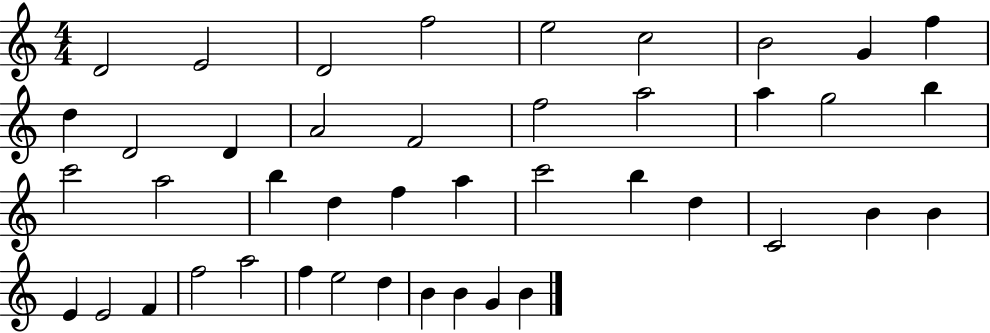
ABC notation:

X:1
T:
M:4/4
L:1/8
K:C
D4 E4 | D4 f4 | e4 c4 | B4 G2 f2 |
d2 D4 D2 | A4 F4 | f4 a4 | a2 g4 b2 |
c'4 a4 | b2 d2 f2 a2 | c'4 b2 d2 | C4 B2 B2 |
E2 E4 F2 | f4 a4 | f2 e4 d2 | B2 B2 G2 B2 |]